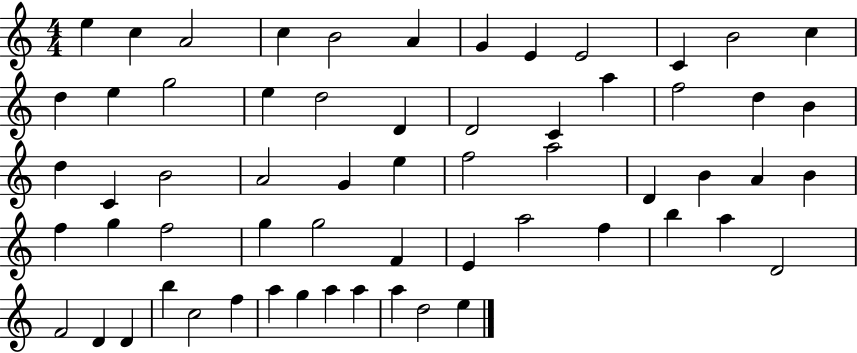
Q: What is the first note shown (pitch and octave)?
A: E5